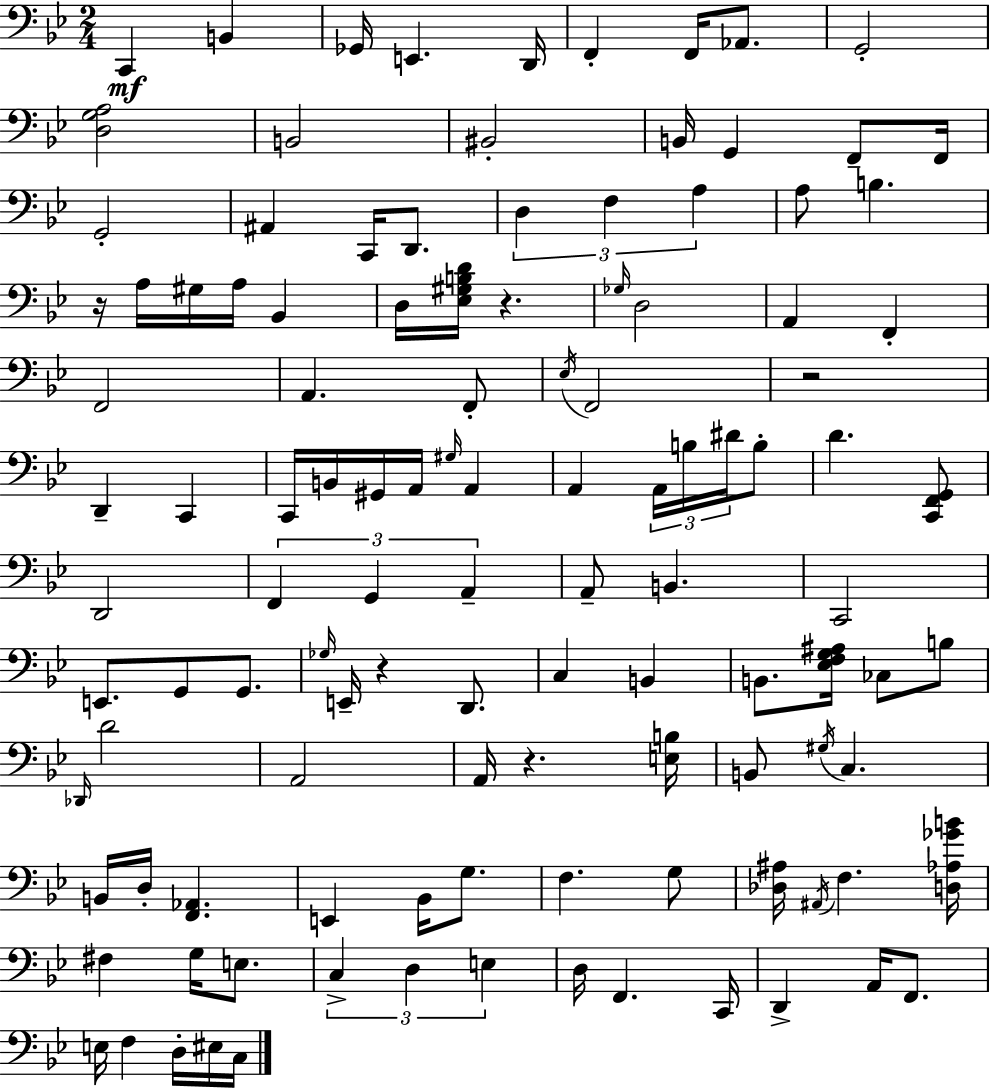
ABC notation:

X:1
T:
M:2/4
L:1/8
K:Bb clef=bass
!mf!C,,2 =B,,2 | _G,,/2 =E,,3 D,,/2 | .F,,2 F,,/2 _A,,3/2 | .G,,4 |
[D,G,A,]4 | =B,,4 | .^B,,4 | =B,,/2 G,,2 !tenuto!F,, F,,/2 |
.G,,4 | ^A,,2 C,,/2 D,,3/2 | (3D,2 F,2 A,2 | A, =B,3 |
z/2 A,/2 ^G,/2 A,/2 B,,2 | D,/2 [E,^G,=B,D]/2 z3 | {_G,/2} D,4 | A,,2 .F,,2 |
F,,4 | A,,3 .F,, | {/E,/2} F,,4 | z4 |
!tenuto!D,,2 C,,2 | C,,/2 =B,,/2 ^G,,/2 A,,/2 {^G,/2} A,,2 | A,,2 (3A,,/2 =B,/2 ^D/2 .=B, | D3 [C,,F,,G,,] |
D,,4 | (3F,,2 G,,2 !tenuto!A,,2 | !tenuto!A,, =B,,3 | C,,4 |
=E,,3/2 G,, G,,3/2 | {_G,/2} !tenuto!=E,,/2 z2 D,,3/2 | C,2 =B,,2 | =B,,3/2 [E,F,G,^A,]/2 _C, =B, |
{_D,,/2} =D4 | A,,4 | A,,/2 z3 [=E,=B,]/2 | =B,, {/^G,/2} C,3 |
=B,,/2 .D,/2 [F,,_A,,]3 | =E,,2 B,,/2 G,3/2 | F,3 G, | [_D,^A,]/2 {/^A,,/2} F,3 [=D,_A,_G=B]/2 |
^F,2 G,/2 =E,3/2 | (3!accent!C,2 D,2 =E,2 | D,/2 F,,3 C,,/2 | !accent!D,,2 A,,/2 F,,3/2 |
=E,/2 F,2 .D,/2 ^E,/2 C,/2 |]